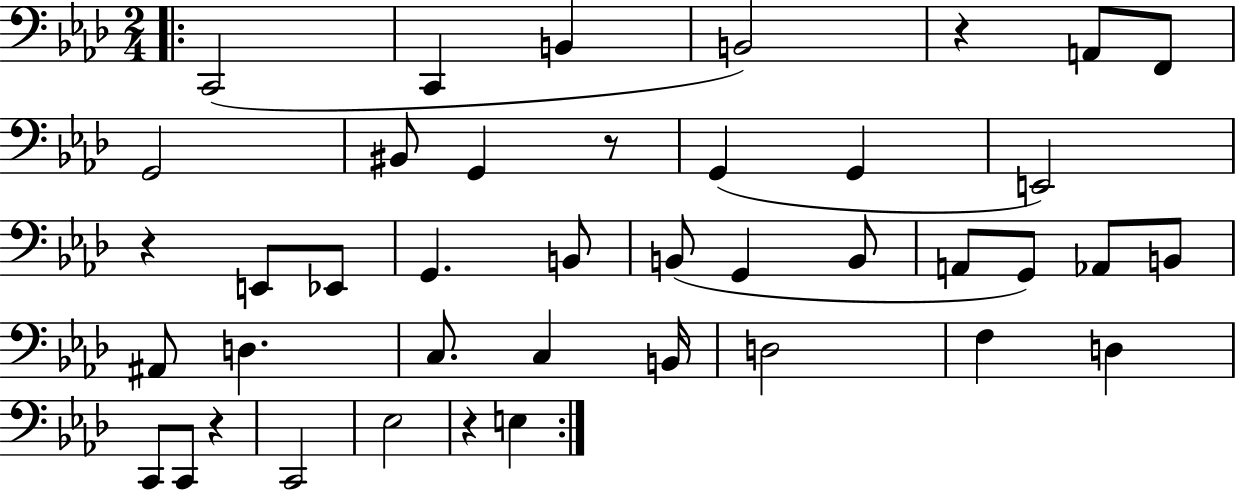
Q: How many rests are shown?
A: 5